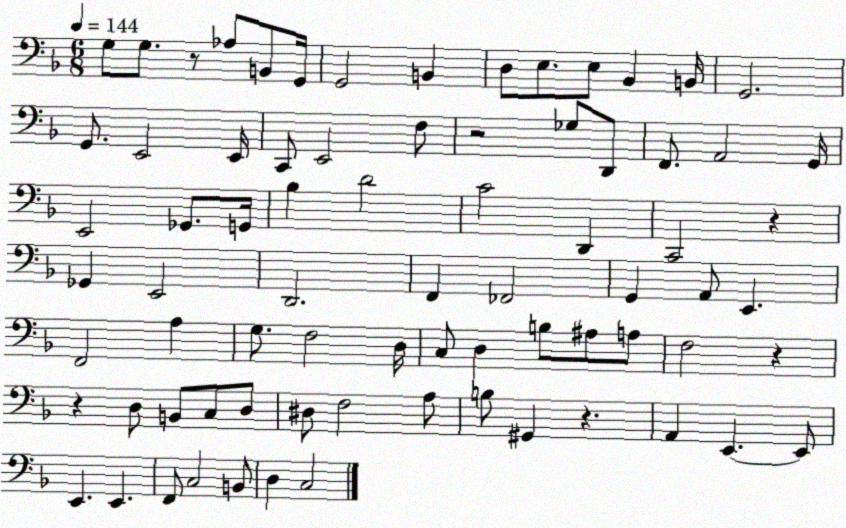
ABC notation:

X:1
T:
M:6/8
L:1/8
Q:1/4=144
K:F clef=bass
G, G,3/2 z _A, =B,, G,,/2 | G,,4 =B,,2 | D, E,3/2 E, B,,2 =B,,/2 | G,,6 |
G,,3/2 E,,4 E,,/2 | C,, E,,4 F, | z4 _G, D,, | F,,3/2 A,,4 G,,/2 |
E,,4 _G,,3/2 =G,,/2 | B,2 D4 | C4 D,,2 | C,,4 z2 |
_G,,2 E,,4 | D,,6 | F,,2 _F,,4 | G,,2 A,, E,,3 |
F,,4 A,2 | G,3/2 F,4 D,/2 | C, D,2 =B, ^A, =A, | F,4 z2 |
z2 D, =B,, C, D, | ^D, F,4 A, | =B, ^G,,2 z3 | A,,2 E,,3- E,, |
E,,3 E,,3 | F,, C,4 =B,, | D,2 C,4 |]